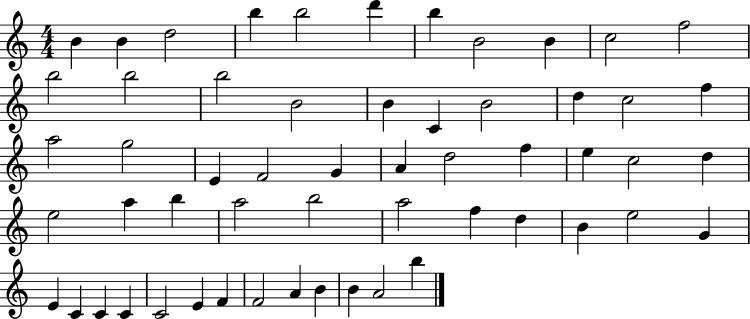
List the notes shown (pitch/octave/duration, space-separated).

B4/q B4/q D5/h B5/q B5/h D6/q B5/q B4/h B4/q C5/h F5/h B5/h B5/h B5/h B4/h B4/q C4/q B4/h D5/q C5/h F5/q A5/h G5/h E4/q F4/h G4/q A4/q D5/h F5/q E5/q C5/h D5/q E5/h A5/q B5/q A5/h B5/h A5/h F5/q D5/q B4/q E5/h G4/q E4/q C4/q C4/q C4/q C4/h E4/q F4/q F4/h A4/q B4/q B4/q A4/h B5/q